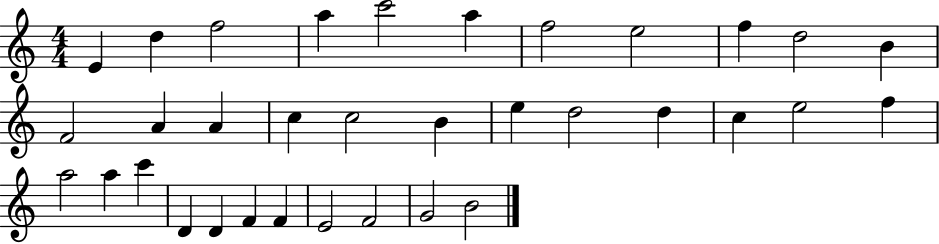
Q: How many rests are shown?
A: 0